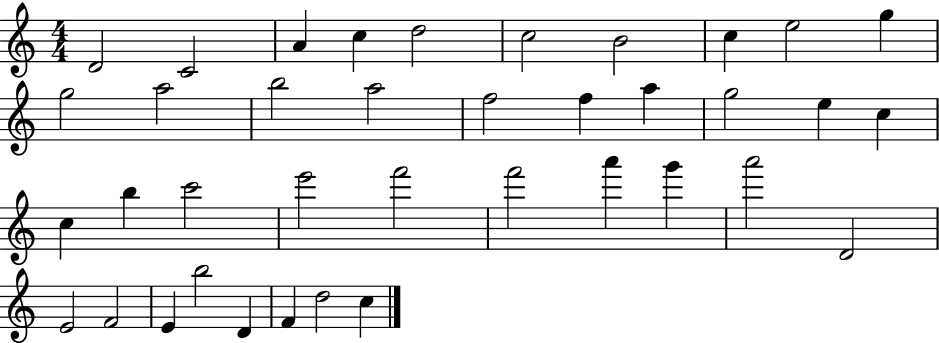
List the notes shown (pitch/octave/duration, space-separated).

D4/h C4/h A4/q C5/q D5/h C5/h B4/h C5/q E5/h G5/q G5/h A5/h B5/h A5/h F5/h F5/q A5/q G5/h E5/q C5/q C5/q B5/q C6/h E6/h F6/h F6/h A6/q G6/q A6/h D4/h E4/h F4/h E4/q B5/h D4/q F4/q D5/h C5/q